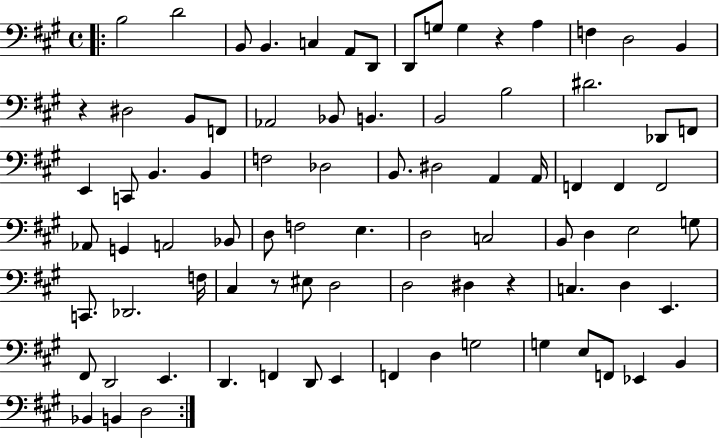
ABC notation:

X:1
T:
M:C
L:1/8
K:A clef=bass
|: B,4 D4 | B,, B,,3 =C,2 A,, D,, | D,, =G, =G,2 z2 A,2 | =F,2 D,4 B,,2 |
z2 ^D,4 B,, =F,, | _A,,4 _B,, =B,,3 | B,,4 B,4 | ^D6 _D,, =F,, |
E,,2 =C,, B,,3 B,,2 | =F,4 _D,4 | B,,3/2 ^D,4 A,,2 A,,/2 | =F,,2 =F,,2 =F,,4 |
_A,, =G,,2 =A,,4 _B,, | D, =F,4 E,3 | D,4 =C,4 | B,, D,2 E,4 =G, |
=C,,3/2 _D,,6 =F,/2 | C,2 z ^E, D,4 | D,4 ^D,2 z2 | =C,3 D,2 E,,3 |
F,, D,,4 E,,3 | D,,3 =F,,2 D,, E,,2 | =F,,2 D,2 =G,4 | =G,2 E, =F,, _E,,2 B,,2 |
_B,,2 =B,,2 D,4 :|